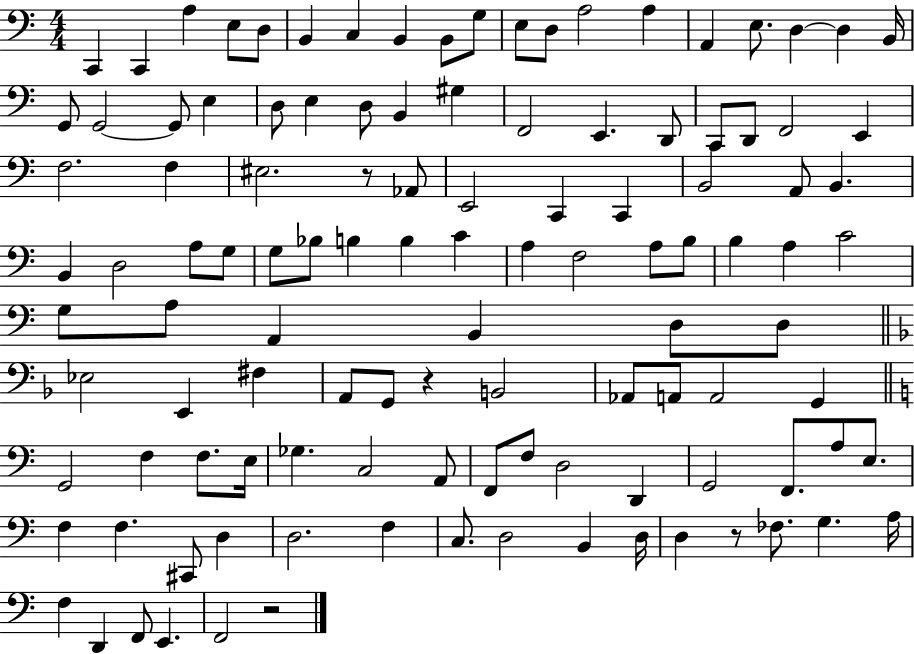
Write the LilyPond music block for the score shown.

{
  \clef bass
  \numericTimeSignature
  \time 4/4
  \key c \major
  c,4 c,4 a4 e8 d8 | b,4 c4 b,4 b,8 g8 | e8 d8 a2 a4 | a,4 e8. d4~ d4 b,16 | \break g,8 g,2~ g,8 e4 | d8 e4 d8 b,4 gis4 | f,2 e,4. d,8 | c,8 d,8 f,2 e,4 | \break f2. f4 | eis2. r8 aes,8 | e,2 c,4 c,4 | b,2 a,8 b,4. | \break b,4 d2 a8 g8 | g8 bes8 b4 b4 c'4 | a4 f2 a8 b8 | b4 a4 c'2 | \break g8 a8 a,4 b,4 d8 d8 | \bar "||" \break \key d \minor ees2 e,4 fis4 | a,8 g,8 r4 b,2 | aes,8 a,8 a,2 g,4 | \bar "||" \break \key c \major g,2 f4 f8. e16 | ges4. c2 a,8 | f,8 f8 d2 d,4 | g,2 f,8. a8 e8. | \break f4 f4. cis,8 d4 | d2. f4 | c8. d2 b,4 d16 | d4 r8 fes8. g4. a16 | \break f4 d,4 f,8 e,4. | f,2 r2 | \bar "|."
}